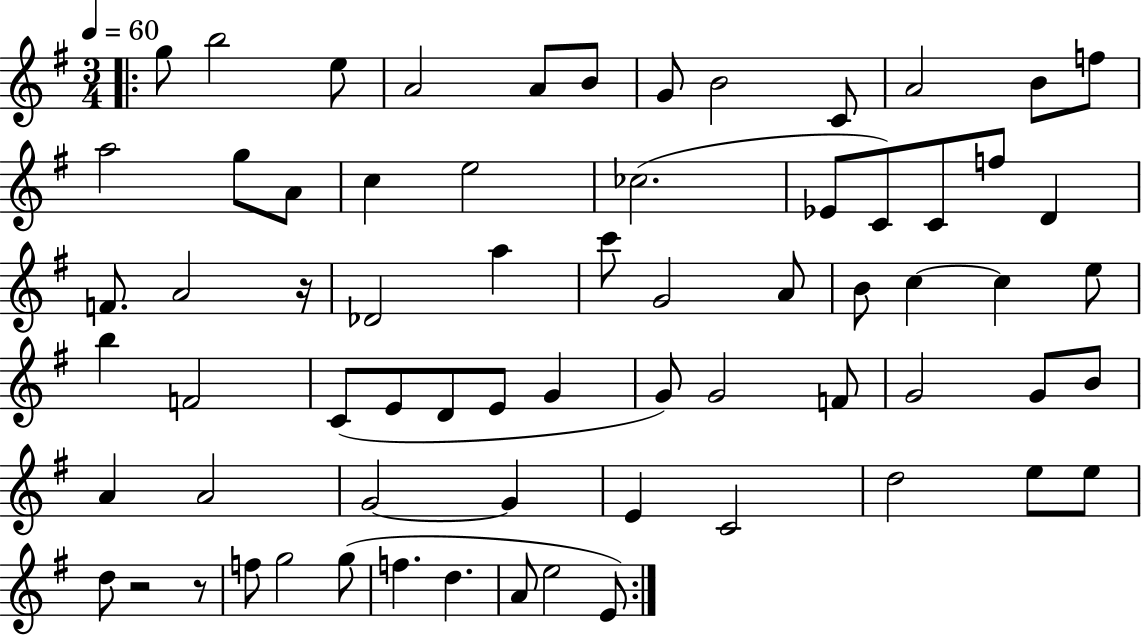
G5/e B5/h E5/e A4/h A4/e B4/e G4/e B4/h C4/e A4/h B4/e F5/e A5/h G5/e A4/e C5/q E5/h Cb5/h. Eb4/e C4/e C4/e F5/e D4/q F4/e. A4/h R/s Db4/h A5/q C6/e G4/h A4/e B4/e C5/q C5/q E5/e B5/q F4/h C4/e E4/e D4/e E4/e G4/q G4/e G4/h F4/e G4/h G4/e B4/e A4/q A4/h G4/h G4/q E4/q C4/h D5/h E5/e E5/e D5/e R/h R/e F5/e G5/h G5/e F5/q. D5/q. A4/e E5/h E4/e